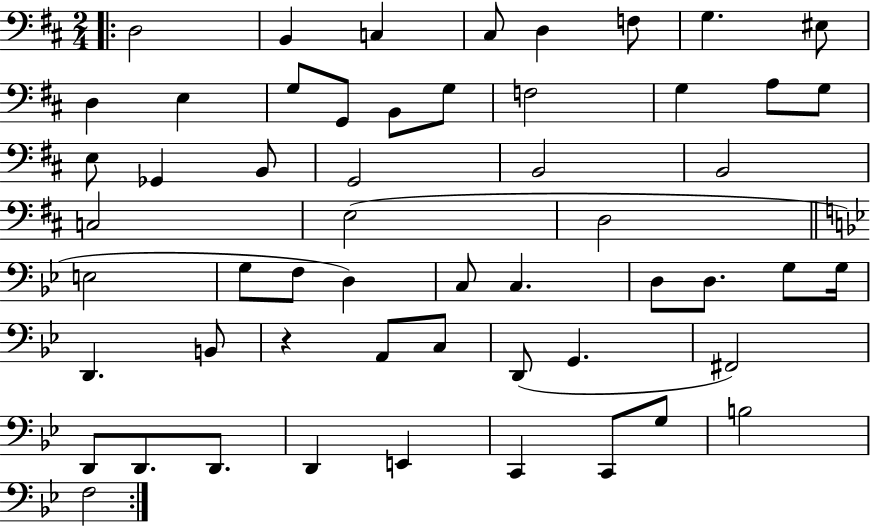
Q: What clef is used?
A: bass